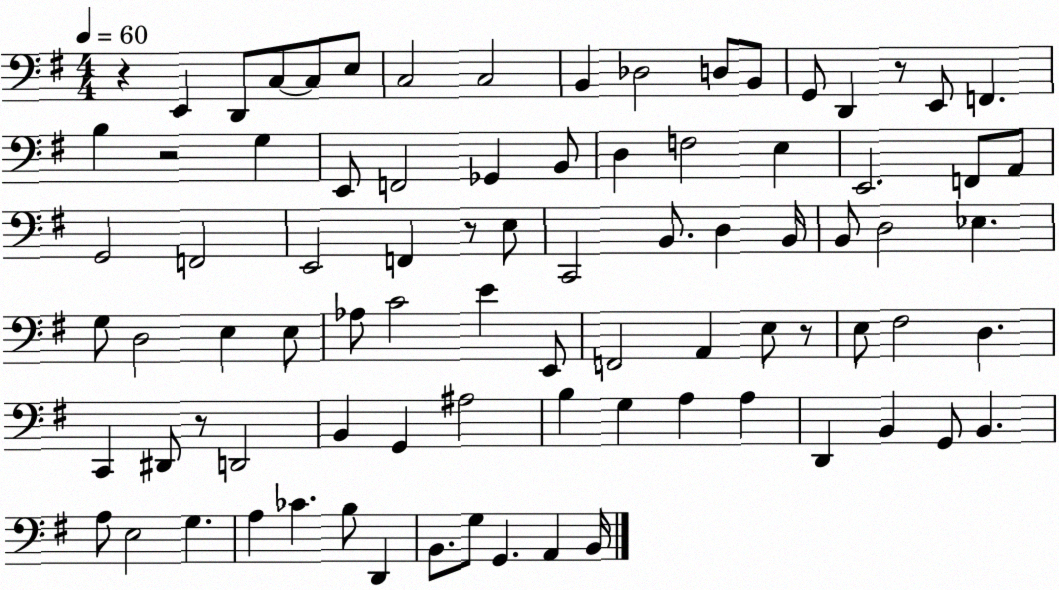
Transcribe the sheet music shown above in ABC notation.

X:1
T:
M:4/4
L:1/8
Q:1/4=60
K:G clef=bass
z2 E,,2 D,, C,- C, E, | C,4 C,4 | B,,2 _D,4 =D, B,, | G,, D,,2 z E,, =F,,3 |
B,2 z4 G,2 | E,, =F,,4 _G,,2 B,, | D,2 =F,4 E,2 | E,,6 =F,, A,, |
G,,4 =F,,4 | E,,4 =F,,2 z E, | C,,4 B,,3/2 D,2 B,,/2 | B,, D,4 _E,3 |
G, D,4 E,2 E, | _A, C4 E2 E,, | =F,,4 A,,2 E, z | E, F,4 D,3 |
C,,2 ^D,, z =D,,4 | B,,2 G,,2 ^A,4 | B,2 G,2 A,2 A,2 | D,,2 B,,2 G,, B,,3 |
A, E,4 G,3 | A,2 _C3 B, D,,2 | B,,3/2 G, G,,3 A,,2 B,,/2 |]